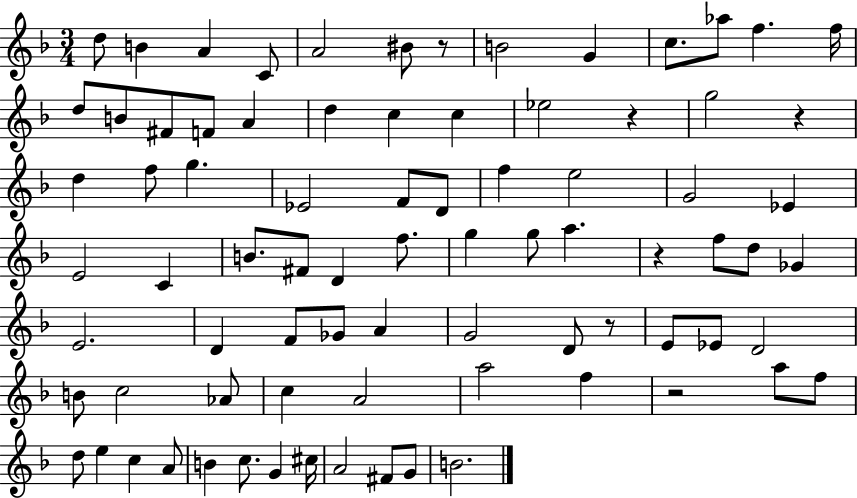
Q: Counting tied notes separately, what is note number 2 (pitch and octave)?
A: B4